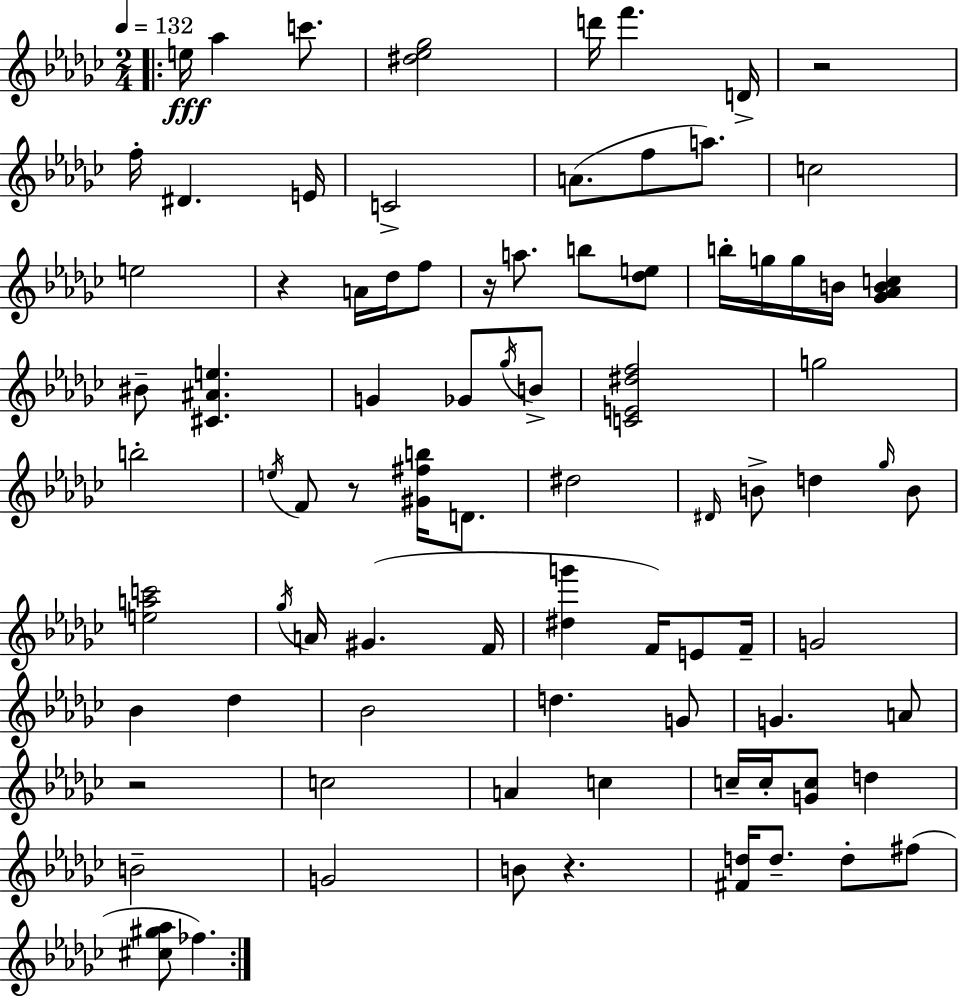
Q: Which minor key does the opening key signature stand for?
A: Eb minor